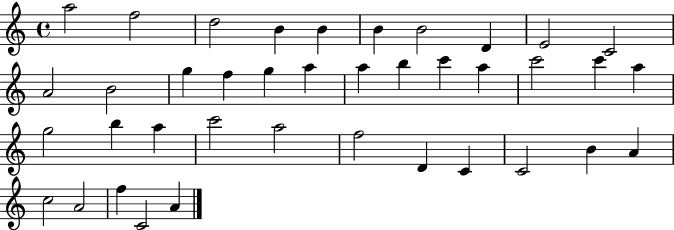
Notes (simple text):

A5/h F5/h D5/h B4/q B4/q B4/q B4/h D4/q E4/h C4/h A4/h B4/h G5/q F5/q G5/q A5/q A5/q B5/q C6/q A5/q C6/h C6/q A5/q G5/h B5/q A5/q C6/h A5/h F5/h D4/q C4/q C4/h B4/q A4/q C5/h A4/h F5/q C4/h A4/q